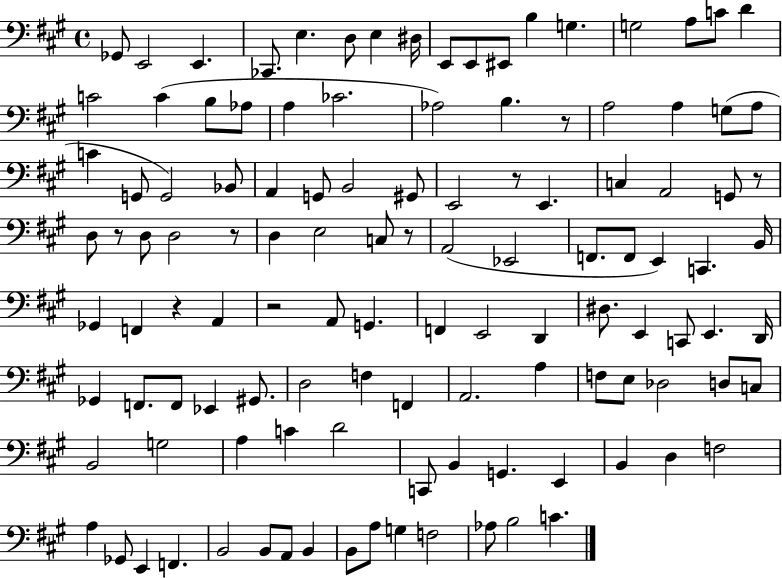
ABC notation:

X:1
T:
M:C
L:1/8
K:A clef=bass
_G,, E,,4 E,,3 | _C,,3/2 E,3 D, E,2 ^D,/2 | E,, E,, ^E,, B,2 =G,3 | =G,4 A, =C D2 |
=C4 (=C2 B, _A, | A,2 _C6 | _A,4) B,3 z | A,4 A,2 (=G, A, |
=C2 =G,, =G,,4) _B,, | A,,2 =G,, B,,4 ^G,, | E,,4 z E,,3 | =C,2 A,,4 =G,, z |
D, z D, D,4 z | D,2 E,4 =C, z | (A,,4 _E,,4 | =F,,3/2 =F,, E,,2) =C,,3 B,,/2 |
_G,,2 =F,,2 z2 A,,2 | z4 A,, =G,,3 | =F,,2 E,,4 D,,2 | ^D,3/2 E,,2 =C,, E,,3 =D,,/2 |
_G,,2 =F,,3/2 =F,, _E,,2 ^G,,3/2 | D,4 =F,2 =F,,2 | A,,6 A,2 | =F, E, _D,4 =D, =C, |
B,,4 =G,4 | A,2 =C2 D4 | =C,, B,,2 =G,,3 E,,2 | B,,2 D,2 =F,4 |
A,2 _G,, E,,2 =F,,3 | B,,4 B,, A,, B,,2 | B,, A, =G,2 =F,4 | _A, B,4 =C3 |]